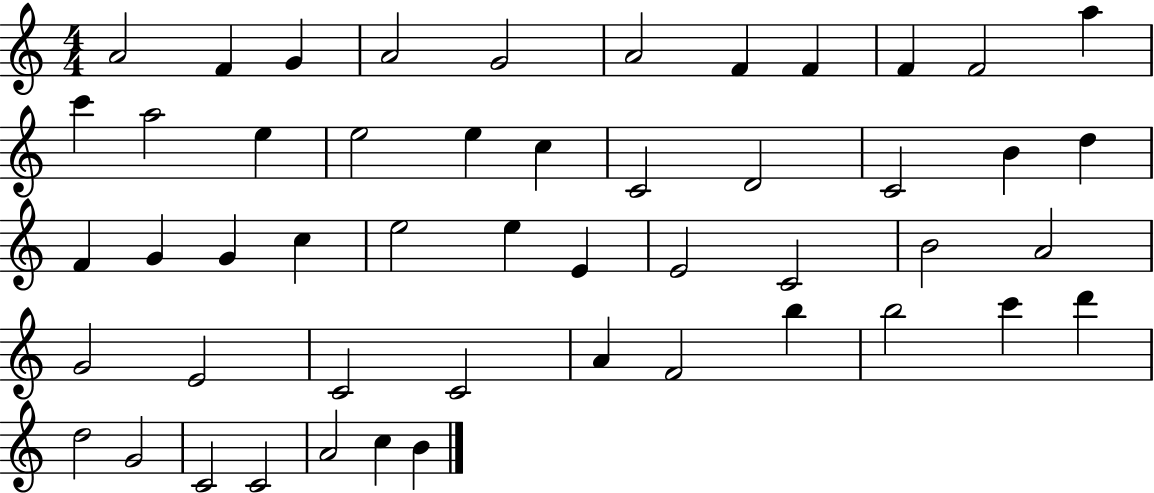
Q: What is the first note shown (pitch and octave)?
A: A4